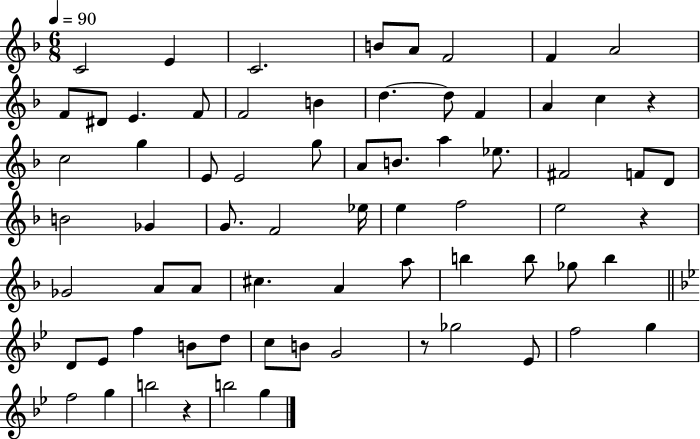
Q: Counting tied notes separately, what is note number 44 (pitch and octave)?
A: A4